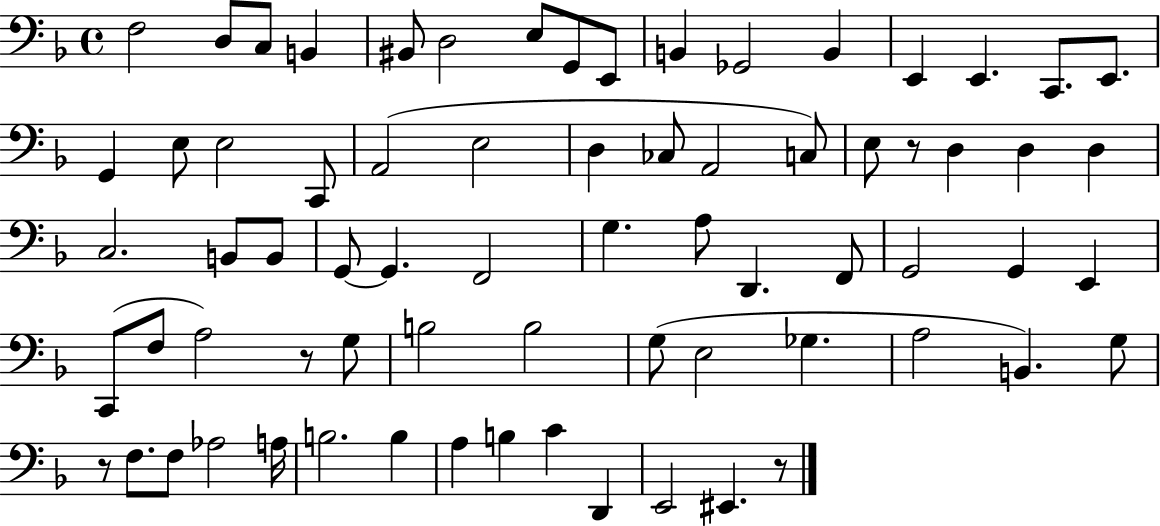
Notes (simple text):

F3/h D3/e C3/e B2/q B#2/e D3/h E3/e G2/e E2/e B2/q Gb2/h B2/q E2/q E2/q. C2/e. E2/e. G2/q E3/e E3/h C2/e A2/h E3/h D3/q Cb3/e A2/h C3/e E3/e R/e D3/q D3/q D3/q C3/h. B2/e B2/e G2/e G2/q. F2/h G3/q. A3/e D2/q. F2/e G2/h G2/q E2/q C2/e F3/e A3/h R/e G3/e B3/h B3/h G3/e E3/h Gb3/q. A3/h B2/q. G3/e R/e F3/e. F3/e Ab3/h A3/s B3/h. B3/q A3/q B3/q C4/q D2/q E2/h E#2/q. R/e